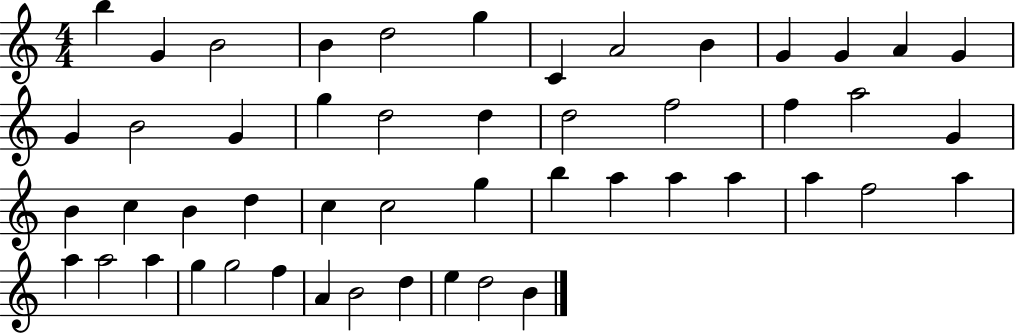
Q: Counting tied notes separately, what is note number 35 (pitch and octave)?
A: A5